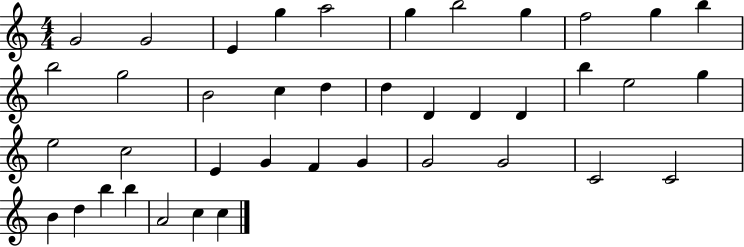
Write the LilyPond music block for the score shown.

{
  \clef treble
  \numericTimeSignature
  \time 4/4
  \key c \major
  g'2 g'2 | e'4 g''4 a''2 | g''4 b''2 g''4 | f''2 g''4 b''4 | \break b''2 g''2 | b'2 c''4 d''4 | d''4 d'4 d'4 d'4 | b''4 e''2 g''4 | \break e''2 c''2 | e'4 g'4 f'4 g'4 | g'2 g'2 | c'2 c'2 | \break b'4 d''4 b''4 b''4 | a'2 c''4 c''4 | \bar "|."
}